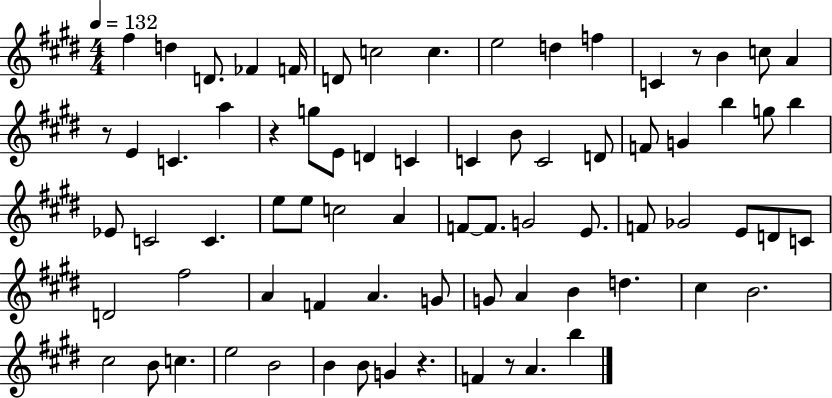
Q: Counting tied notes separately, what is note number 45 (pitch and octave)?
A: E4